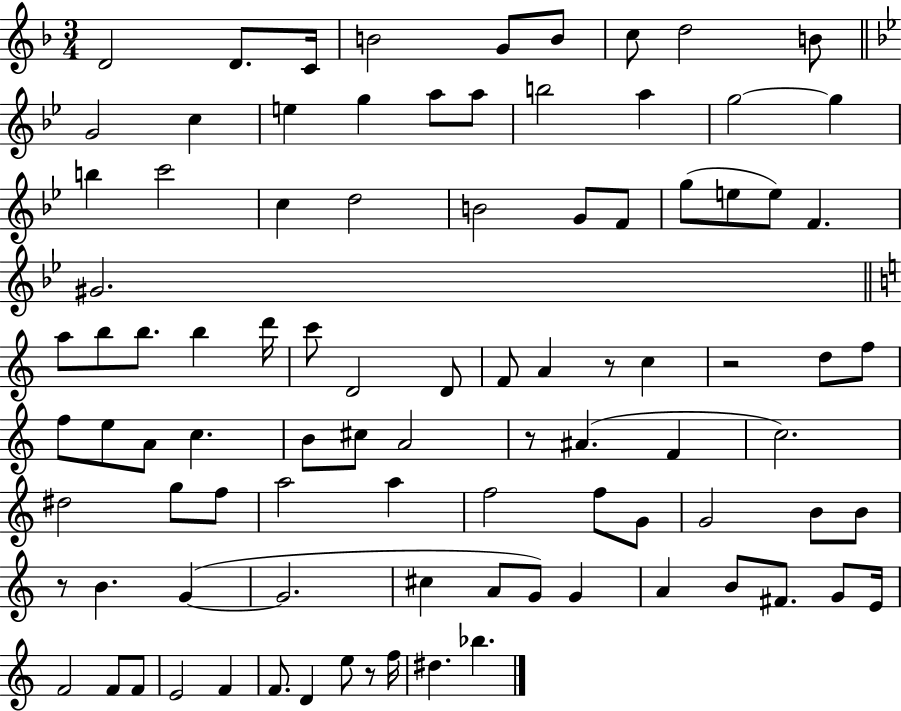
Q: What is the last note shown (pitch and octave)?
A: Bb5